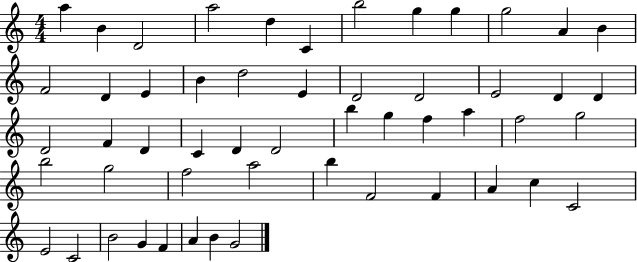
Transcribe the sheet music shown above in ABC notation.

X:1
T:
M:4/4
L:1/8
K:C
a2 B2 D4 | a4 d2 C2 | b4 g2 g2 | g4 A2 B2 |
F4 D2 E2 | B2 d4 E2 | D4 D4 | E4 D2 D2 |
D4 F2 D2 | C2 D2 D4 | b2 g2 f2 a2 | f4 g4 |
b4 g4 | f4 a4 | b2 F4 F2 | A2 c2 C4 |
E4 C4 | B4 G2 F2 | A2 B2 G4 |]